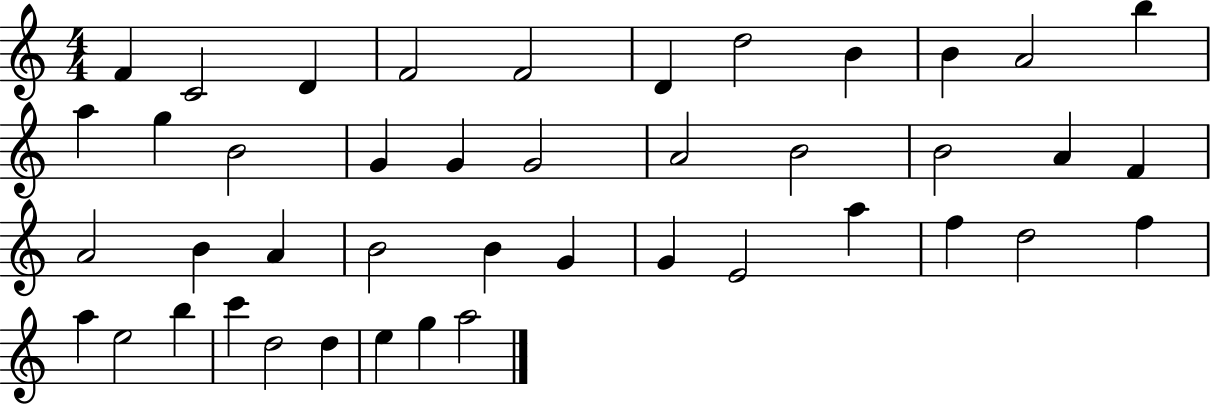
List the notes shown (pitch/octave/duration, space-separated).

F4/q C4/h D4/q F4/h F4/h D4/q D5/h B4/q B4/q A4/h B5/q A5/q G5/q B4/h G4/q G4/q G4/h A4/h B4/h B4/h A4/q F4/q A4/h B4/q A4/q B4/h B4/q G4/q G4/q E4/h A5/q F5/q D5/h F5/q A5/q E5/h B5/q C6/q D5/h D5/q E5/q G5/q A5/h